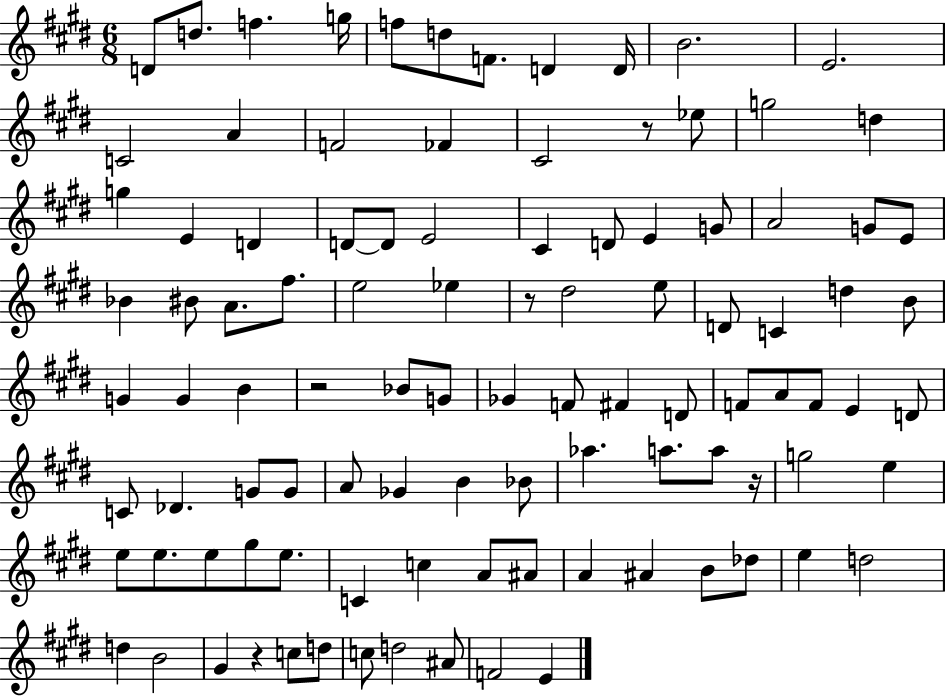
{
  \clef treble
  \numericTimeSignature
  \time 6/8
  \key e \major
  d'8 d''8. f''4. g''16 | f''8 d''8 f'8. d'4 d'16 | b'2. | e'2. | \break c'2 a'4 | f'2 fes'4 | cis'2 r8 ees''8 | g''2 d''4 | \break g''4 e'4 d'4 | d'8~ d'8 e'2 | cis'4 d'8 e'4 g'8 | a'2 g'8 e'8 | \break bes'4 bis'8 a'8. fis''8. | e''2 ees''4 | r8 dis''2 e''8 | d'8 c'4 d''4 b'8 | \break g'4 g'4 b'4 | r2 bes'8 g'8 | ges'4 f'8 fis'4 d'8 | f'8 a'8 f'8 e'4 d'8 | \break c'8 des'4. g'8 g'8 | a'8 ges'4 b'4 bes'8 | aes''4. a''8. a''8 r16 | g''2 e''4 | \break e''8 e''8. e''8 gis''8 e''8. | c'4 c''4 a'8 ais'8 | a'4 ais'4 b'8 des''8 | e''4 d''2 | \break d''4 b'2 | gis'4 r4 c''8 d''8 | c''8 d''2 ais'8 | f'2 e'4 | \break \bar "|."
}